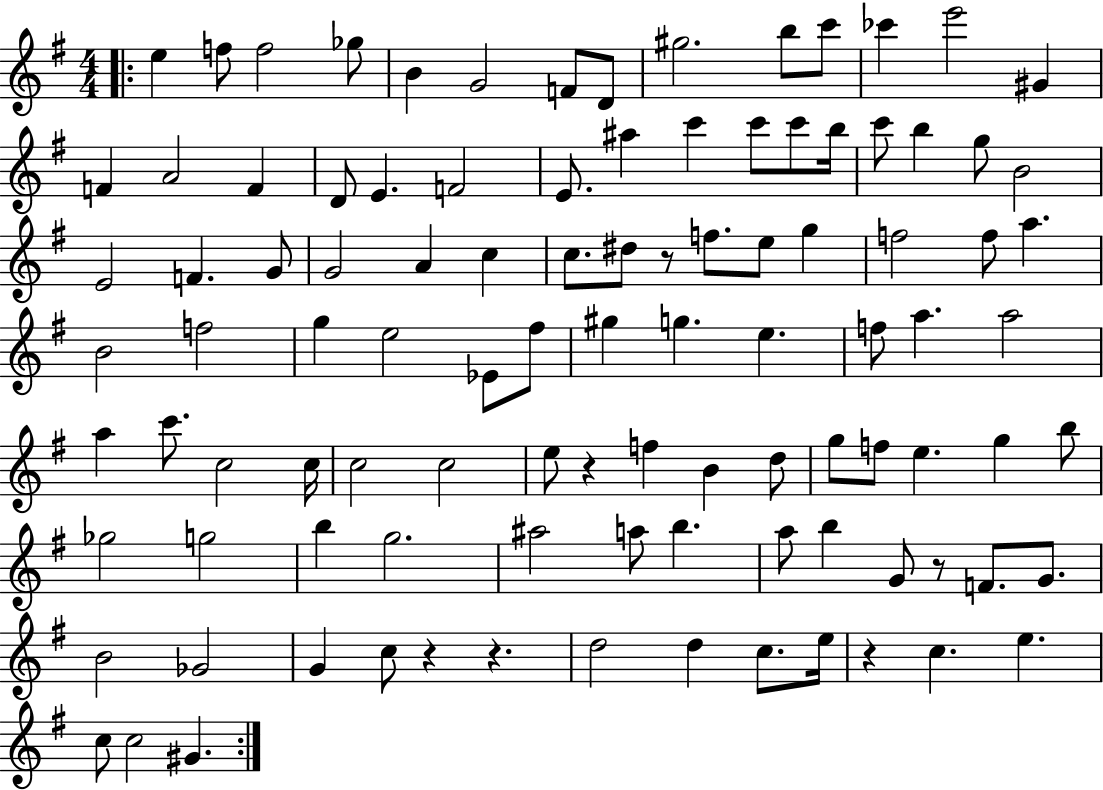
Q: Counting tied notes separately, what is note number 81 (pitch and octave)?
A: G4